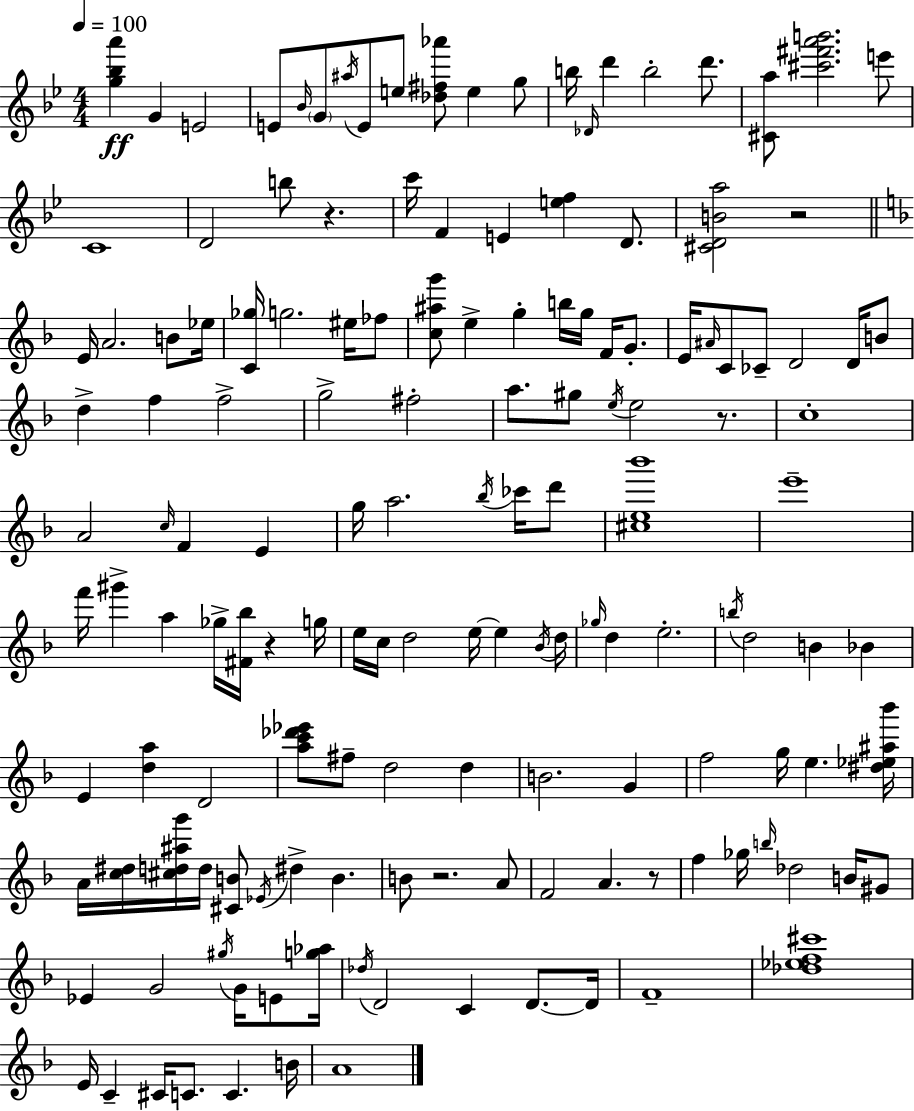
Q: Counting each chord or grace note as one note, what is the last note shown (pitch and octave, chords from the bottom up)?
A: A4